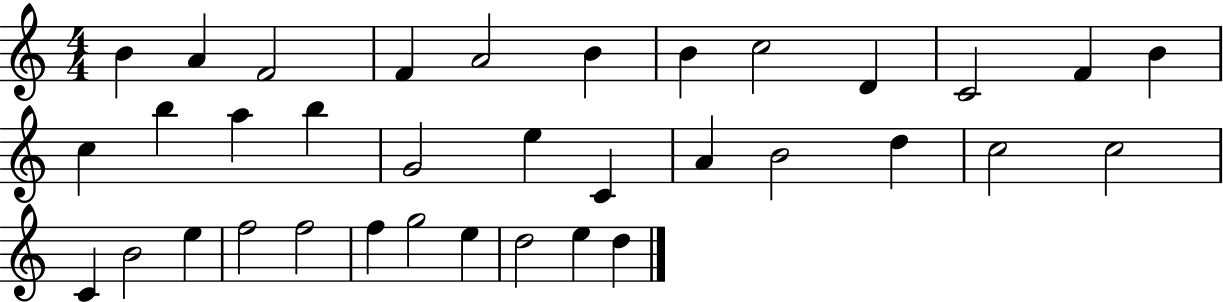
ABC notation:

X:1
T:
M:4/4
L:1/8
K:C
B2 A2 F4 | F2 A4 B2 | B2 c4 D2 | C4 F2 B2 |
c2 b2 a2 b2 | G4 e2 C2 | A2 B4 d2 | c4 c4 |
C2 B4 e2 | f4 f4 | f2 g4 e2 | d4 e2 d2 |]